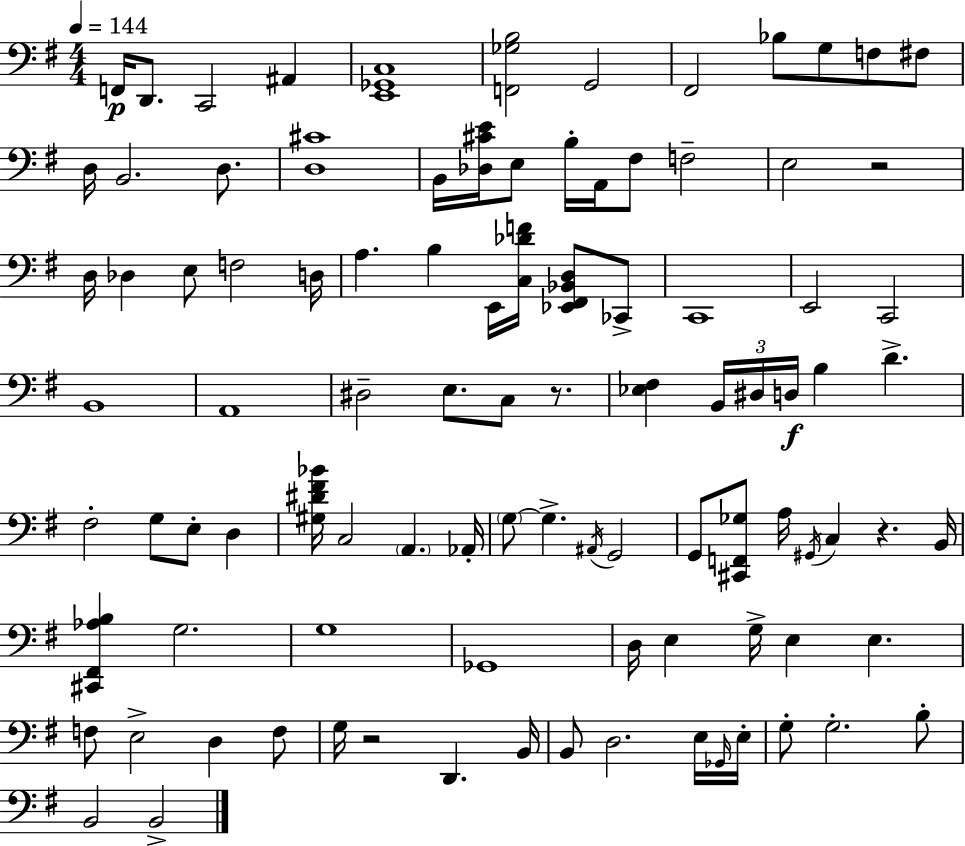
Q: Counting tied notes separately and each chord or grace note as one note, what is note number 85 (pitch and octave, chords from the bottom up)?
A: D3